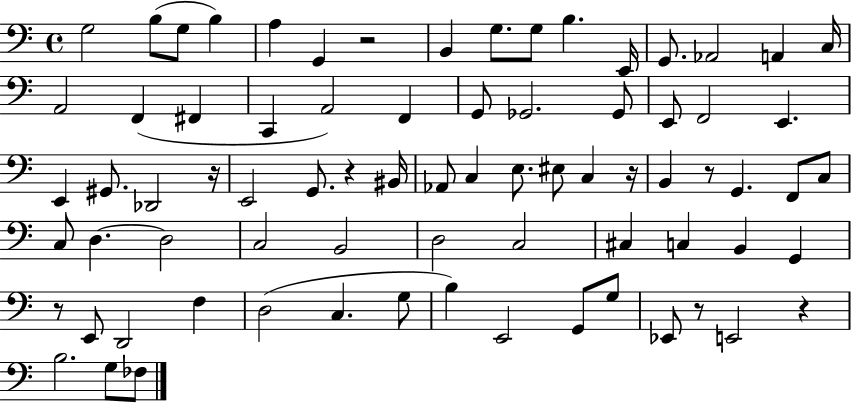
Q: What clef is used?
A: bass